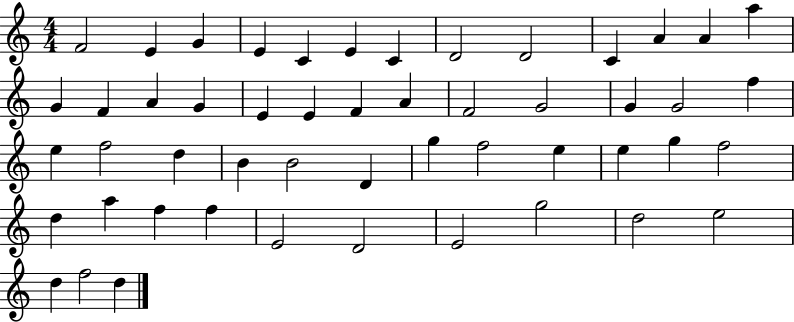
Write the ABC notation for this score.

X:1
T:
M:4/4
L:1/8
K:C
F4 E2 G2 | E2 C2 E2 C2 | D4 D4 | C2 A2 A2 a2 |
G2 F2 A2 G2 | E2 E2 F2 A2 | F4 G4 | G2 G4 f2 |
e2 f4 d2 | B2 B4 D2 | g2 f4 e2 | e2 g2 f4 |
d2 a2 f2 f2 | E4 D4 | E4 g4 | d4 e4 |
d2 f4 d2 |]